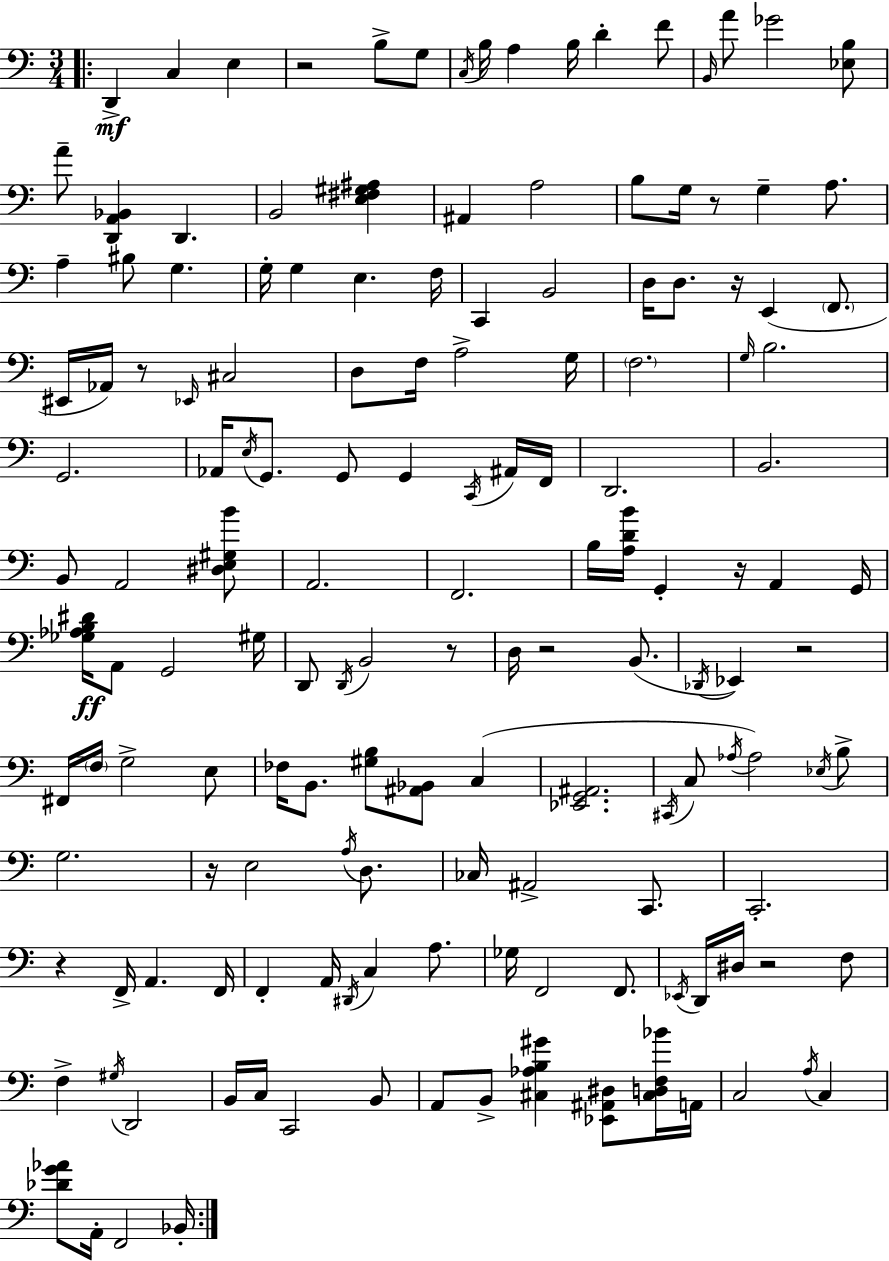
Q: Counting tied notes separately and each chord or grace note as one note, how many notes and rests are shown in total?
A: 152